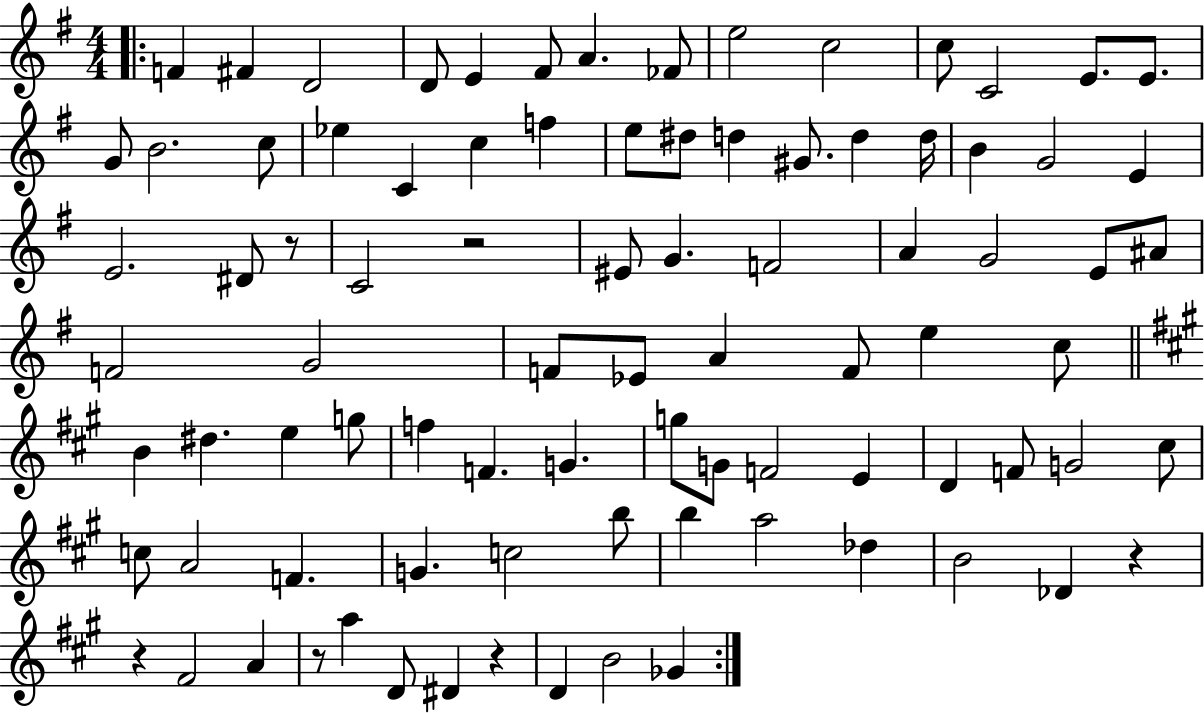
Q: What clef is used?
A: treble